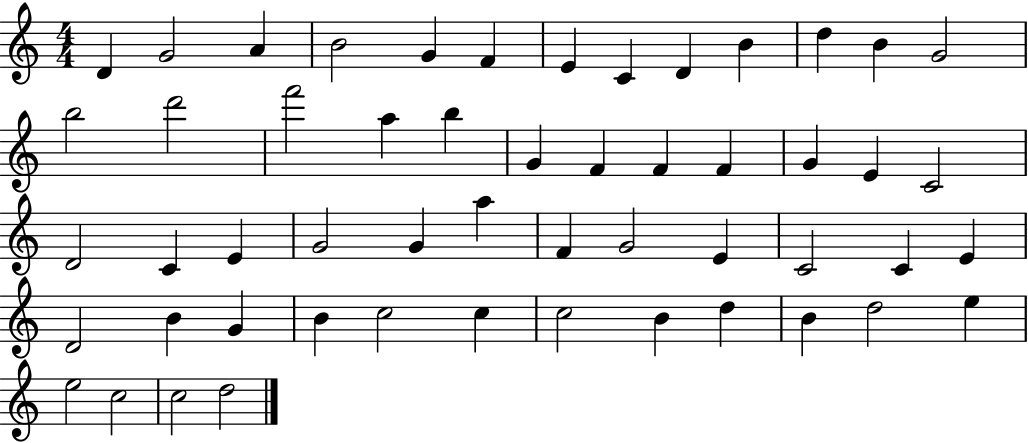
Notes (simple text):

D4/q G4/h A4/q B4/h G4/q F4/q E4/q C4/q D4/q B4/q D5/q B4/q G4/h B5/h D6/h F6/h A5/q B5/q G4/q F4/q F4/q F4/q G4/q E4/q C4/h D4/h C4/q E4/q G4/h G4/q A5/q F4/q G4/h E4/q C4/h C4/q E4/q D4/h B4/q G4/q B4/q C5/h C5/q C5/h B4/q D5/q B4/q D5/h E5/q E5/h C5/h C5/h D5/h